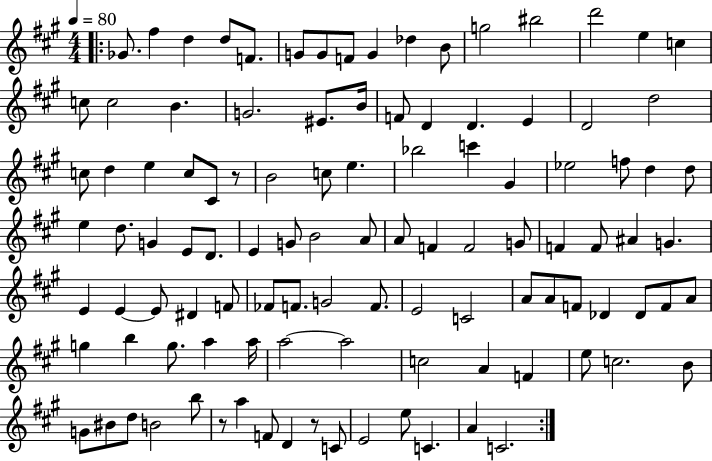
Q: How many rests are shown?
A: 3